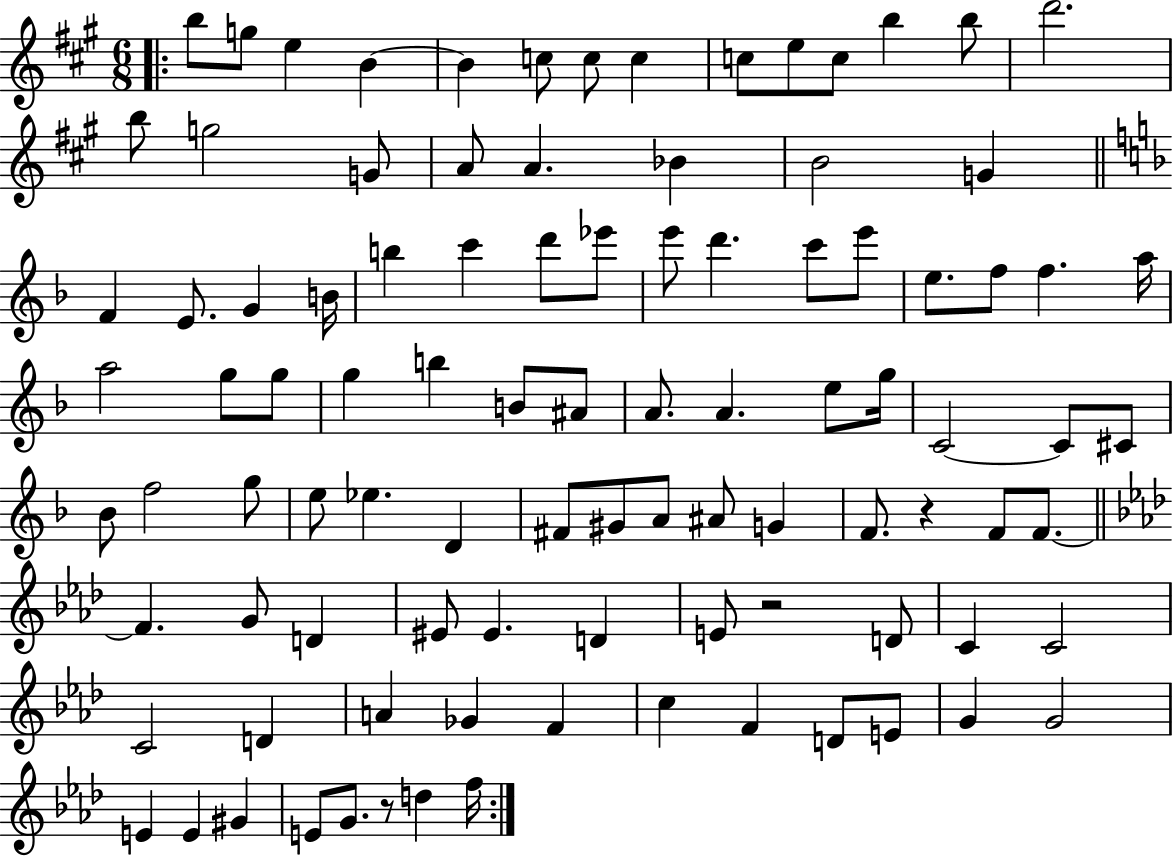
{
  \clef treble
  \numericTimeSignature
  \time 6/8
  \key a \major
  \repeat volta 2 { \bar ".|:" b''8 g''8 e''4 b'4~ | b'4 c''8 c''8 c''4 | c''8 e''8 c''8 b''4 b''8 | d'''2. | \break b''8 g''2 g'8 | a'8 a'4. bes'4 | b'2 g'4 | \bar "||" \break \key f \major f'4 e'8. g'4 b'16 | b''4 c'''4 d'''8 ees'''8 | e'''8 d'''4. c'''8 e'''8 | e''8. f''8 f''4. a''16 | \break a''2 g''8 g''8 | g''4 b''4 b'8 ais'8 | a'8. a'4. e''8 g''16 | c'2~ c'8 cis'8 | \break bes'8 f''2 g''8 | e''8 ees''4. d'4 | fis'8 gis'8 a'8 ais'8 g'4 | f'8. r4 f'8 f'8.~ | \break \bar "||" \break \key f \minor f'4. g'8 d'4 | eis'8 eis'4. d'4 | e'8 r2 d'8 | c'4 c'2 | \break c'2 d'4 | a'4 ges'4 f'4 | c''4 f'4 d'8 e'8 | g'4 g'2 | \break e'4 e'4 gis'4 | e'8 g'8. r8 d''4 f''16 | }
}